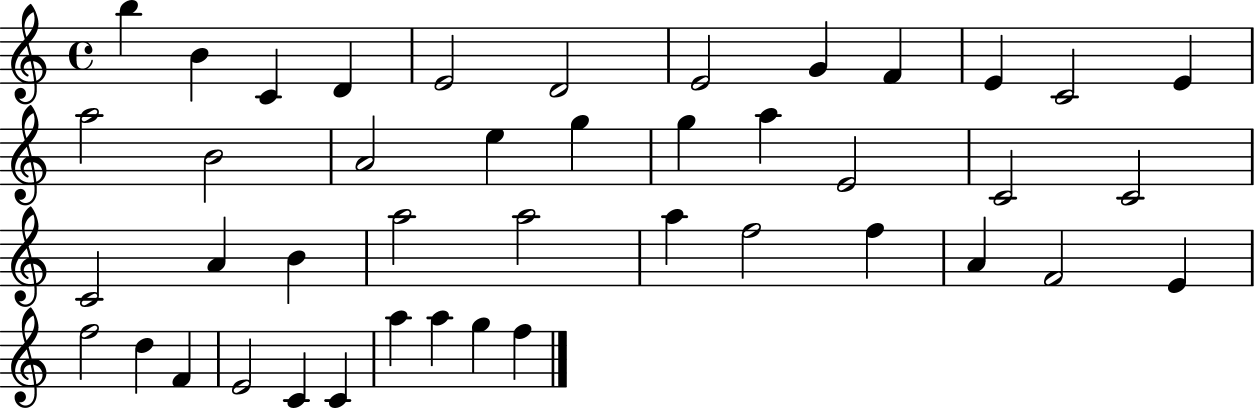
B5/q B4/q C4/q D4/q E4/h D4/h E4/h G4/q F4/q E4/q C4/h E4/q A5/h B4/h A4/h E5/q G5/q G5/q A5/q E4/h C4/h C4/h C4/h A4/q B4/q A5/h A5/h A5/q F5/h F5/q A4/q F4/h E4/q F5/h D5/q F4/q E4/h C4/q C4/q A5/q A5/q G5/q F5/q